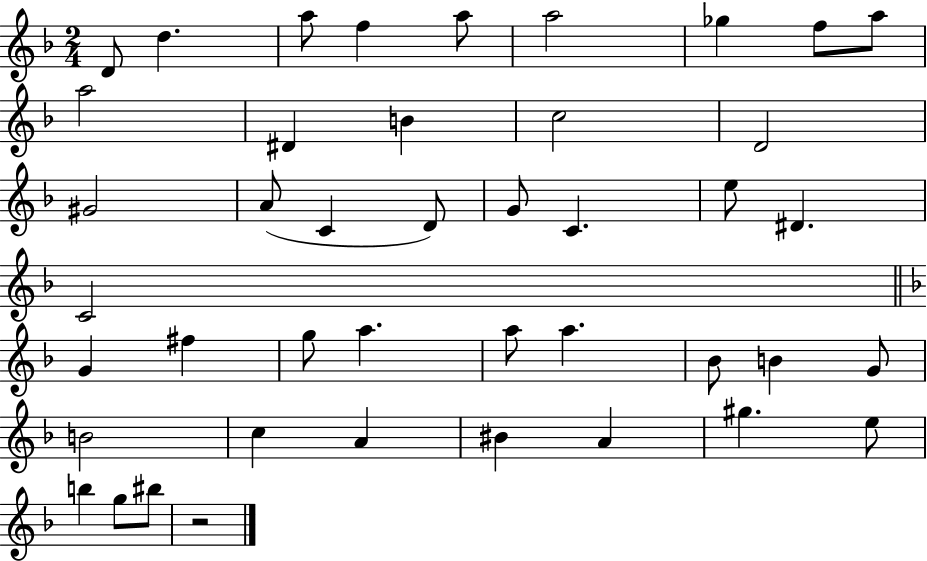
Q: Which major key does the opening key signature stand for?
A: F major